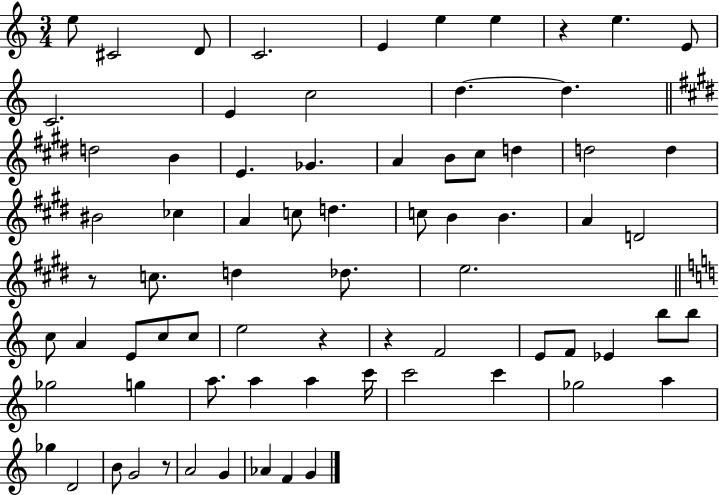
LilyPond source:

{
  \clef treble
  \numericTimeSignature
  \time 3/4
  \key c \major
  e''8 cis'2 d'8 | c'2. | e'4 e''4 e''4 | r4 e''4. e'8 | \break c'2. | e'4 c''2 | d''4.~ d''4. | \bar "||" \break \key e \major d''2 b'4 | e'4. ges'4. | a'4 b'8 cis''8 d''4 | d''2 d''4 | \break bis'2 ces''4 | a'4 c''8 d''4. | c''8 b'4 b'4. | a'4 d'2 | \break r8 c''8. d''4 des''8. | e''2. | \bar "||" \break \key c \major c''8 a'4 e'8 c''8 c''8 | e''2 r4 | r4 f'2 | e'8 f'8 ees'4 b''8 b''8 | \break ges''2 g''4 | a''8. a''4 a''4 c'''16 | c'''2 c'''4 | ges''2 a''4 | \break ges''4 d'2 | b'8 g'2 r8 | a'2 g'4 | aes'4 f'4 g'4 | \break \bar "|."
}